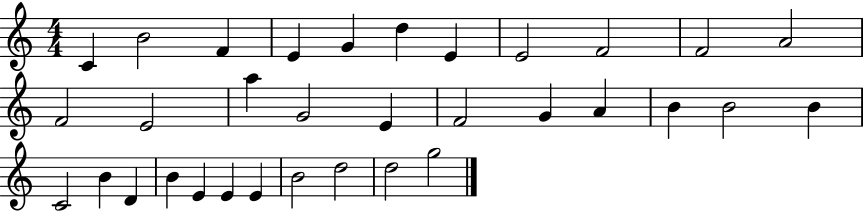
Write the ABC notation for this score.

X:1
T:
M:4/4
L:1/8
K:C
C2 B4 F2 | E2 G2 d2 E2 | E4 F4 | F4 A4 |
F4 E4 | a2 G4 E2 | F4 G2 A2 | B2 B4 B2 |
C4 B2 D2 | B2 E2 E2 E2 | B4 d4 | d4 g4 |]